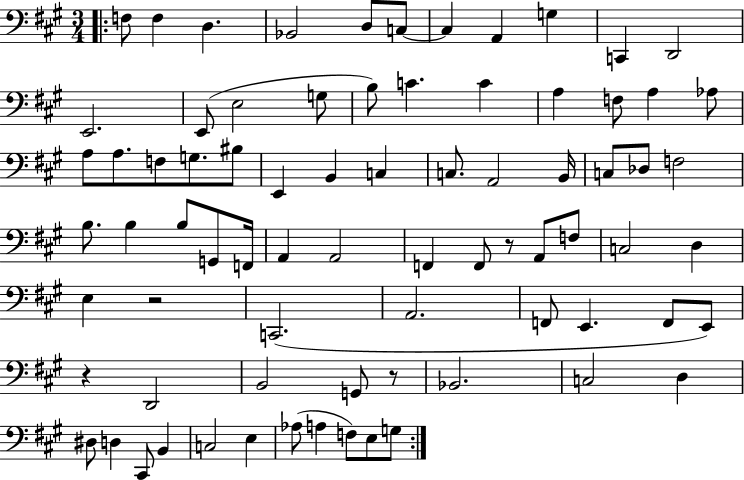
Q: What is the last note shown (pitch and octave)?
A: G3